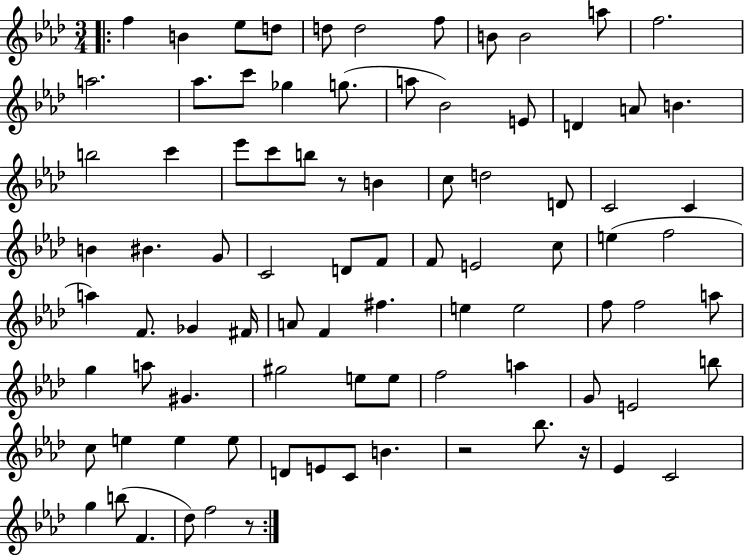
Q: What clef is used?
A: treble